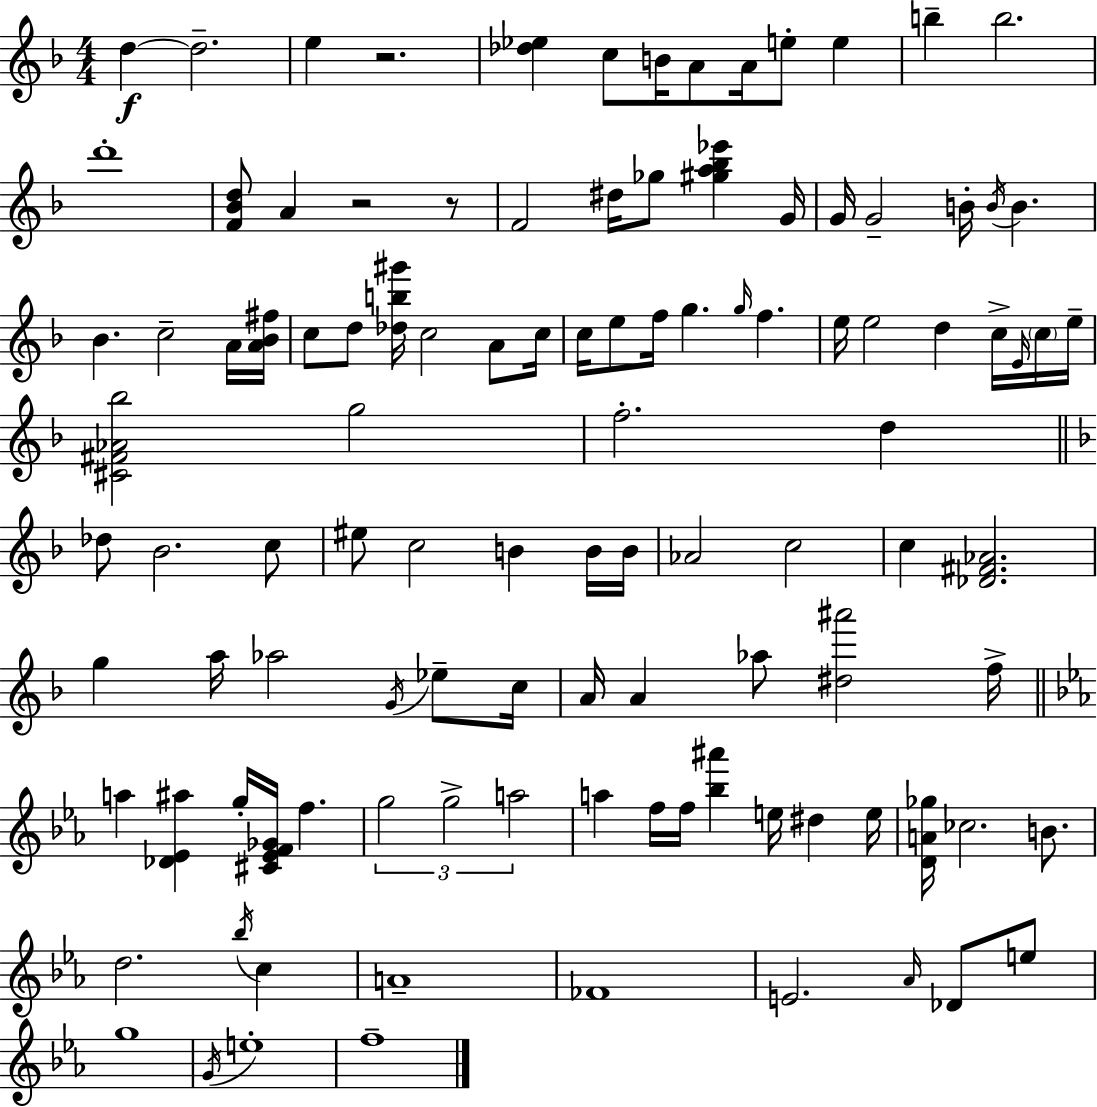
D5/q D5/h. E5/q R/h. [Db5,Eb5]/q C5/e B4/s A4/e A4/s E5/e E5/q B5/q B5/h. D6/w [F4,Bb4,D5]/e A4/q R/h R/e F4/h D#5/s Gb5/e [G#5,A5,Bb5,Eb6]/q G4/s G4/s G4/h B4/s {B4/s} B4/q. Bb4/q. C5/h A4/s [A4,Bb4,F#5]/s C5/e D5/e [Db5,B5,G#6]/s C5/h A4/e C5/s C5/s E5/e F5/s G5/q. {G5/s} F5/q. E5/s E5/h D5/q C5/s {E4/s} C5/s E5/s [C#4,F#4,Ab4,Bb5]/h G5/h F5/h. D5/q Db5/e Bb4/h. C5/e E#5/e C5/h B4/q B4/s B4/s Ab4/h C5/h C5/q [Db4,F#4,Ab4]/h. G5/q A5/s Ab5/h {G4/s} Eb5/e C5/s A4/s A4/q Ab5/e [D#5,A#6]/h F5/s A5/q [Db4,Eb4,A#5]/q G5/s [C#4,Eb4,F4,Gb4]/s F5/q. 3(G5/h G5/h A5/h) A5/q F5/s F5/s [Bb5,A#6]/q E5/s D#5/q E5/s [D4,A4,Gb5]/s Cb5/h. B4/e. D5/h. {Bb5/s} C5/q A4/w Fb4/w E4/h. {Ab4/s} Db4/e E5/e G5/w {G4/s} E5/w F5/w